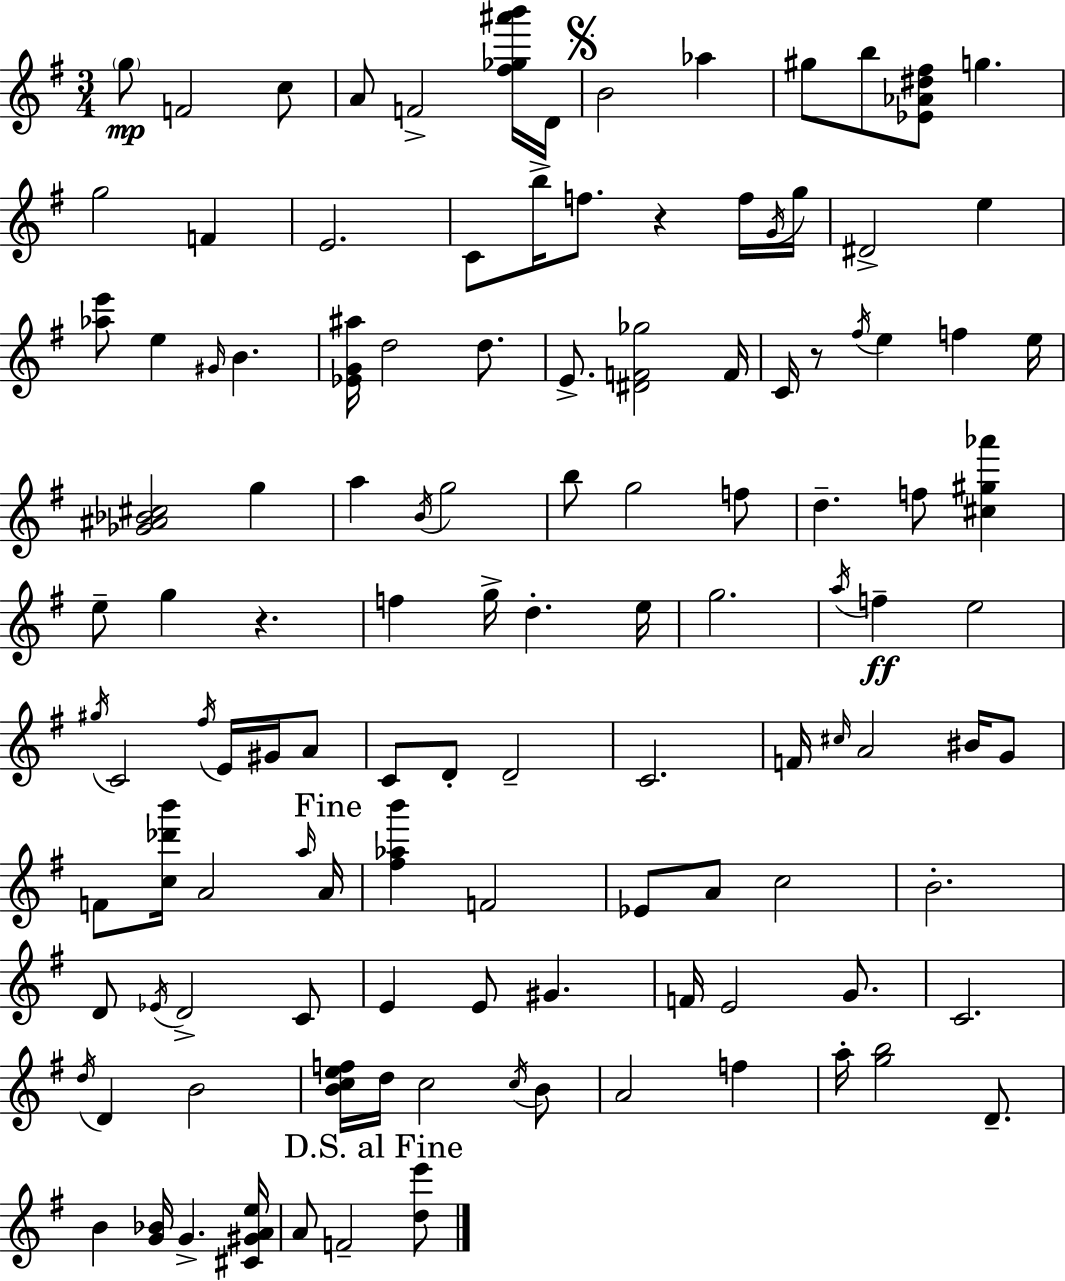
X:1
T:
M:3/4
L:1/8
K:G
!mp!g =F4 c | A !accent!=F4 [^f_g^a'b']/2 D/2 !segno!| B4 _a2 | ^g b [_E_A^df] =g3 |
g4 =F2 | E6 | C !accent!b/2 =f3/2 z2 =f/2 {/G/2} g/2 | !accent!^D4 e2 |
[_ae'] e2 {^G/2} B3 | [_EG^a]/2 d4 d3/2 | !accent!E3/2 [^D=F_g]4 =F/2 | C/2 z {/f/2} e2 =f2 e/2 |
[_G^A_B^c]4 =g2 | a2 {/B/2} g4 | b g4 =f | !tenuto!d3 =f [^c^g_a']2 |
!tenuto!e g2 z3 | =f2 !accent!g/2 .d3 e/2 | g6 | {/a/2} !ff!!tenuto!=f2 e4 |
{/^g/2} C4 {/f/2} E/2 ^G/2 A | C .D !tenuto!D4 | C6 | =F/2 {^c/2} A4 ^B/2 G |
=F [c_d'b']/2 A4 {a/2} A/2 "^Fine"| [f_ab']2 =F4 | _E A c4 | .B6 |
D {/_E/2} !accent!D4 C | E2 E ^G3 | =F/2 E4 G3/2 | C6 |
{/d/2} D2 B4 | [Bce=f]/2 d/2 c4 {/c/2} B | A4 =f2 | .a/2 [gb]4 !tenuto!D3/2 |
B2 [G_B]/2 !accent!G3 [^C^GAe]/2 | A !tenuto!=F4 [de'] "^D.S. al Fine"|]